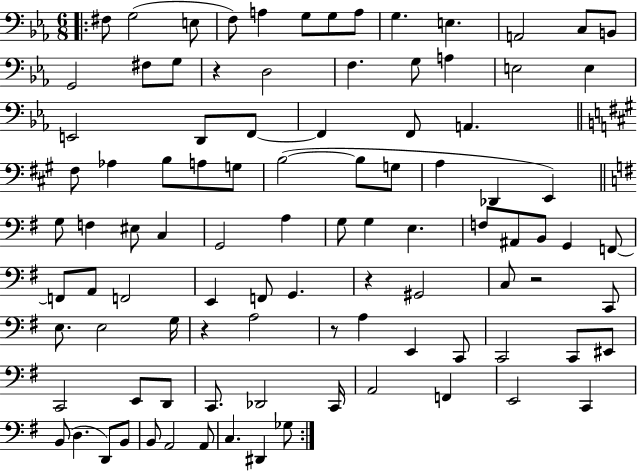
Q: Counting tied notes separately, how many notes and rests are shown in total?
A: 97